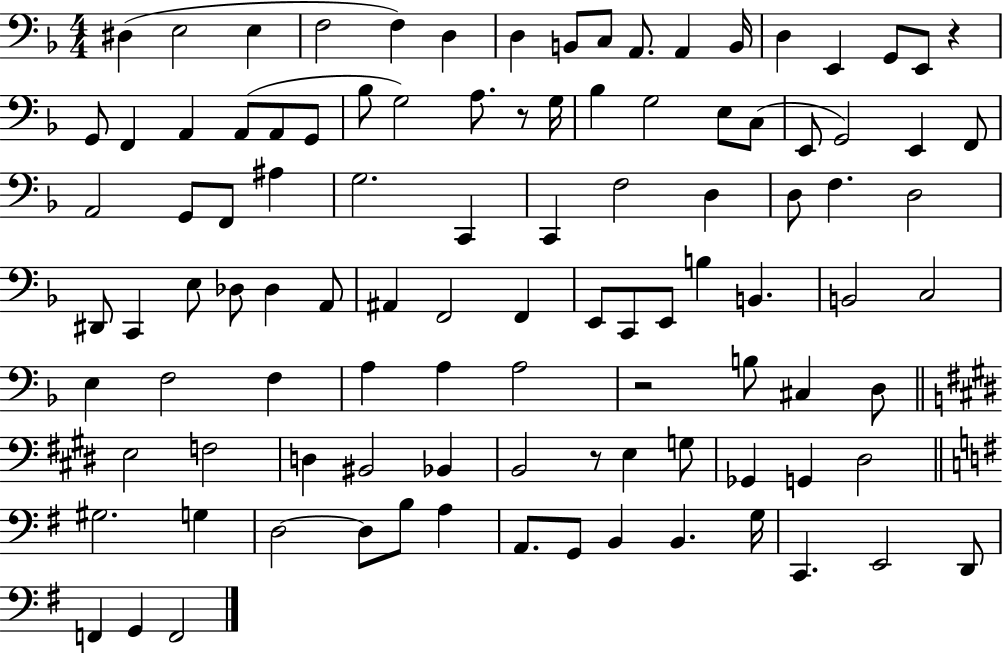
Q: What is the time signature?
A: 4/4